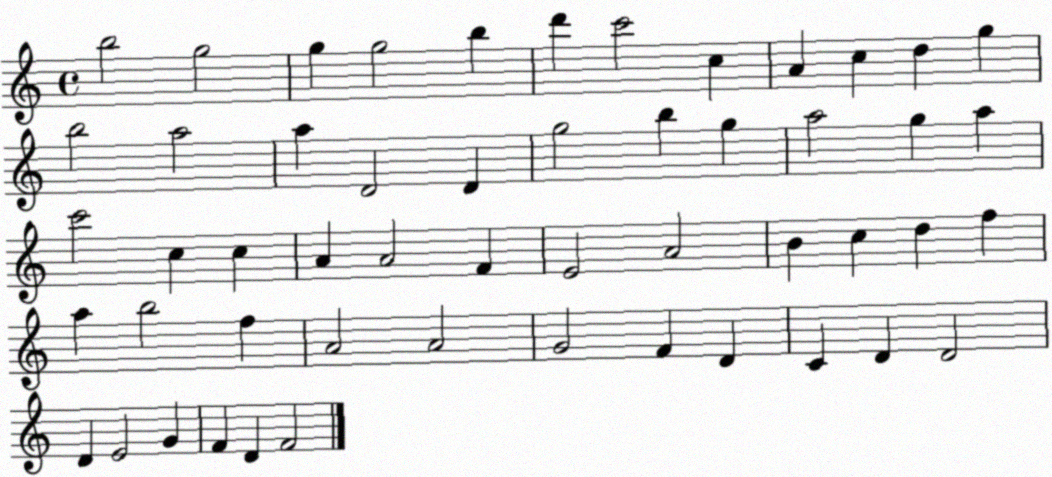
X:1
T:
M:C
L:1/8
K:C
b4 g4 | g2 g4 b2 | d'2 c'4 c2 | A2 c2 d2 g2 |
b4 a4 | a2 D4 D2 | g4 b2 g2 | a4 g2 a2 |
c'4 c2 c2 | A2 A4 F2 | E4 A4 | B2 c2 d2 f2 |
a2 b4 f2 | A4 A4 | G4 F2 D2 | C2 D2 D4 |
D2 E4 G2 | F2 D2 F4 |]